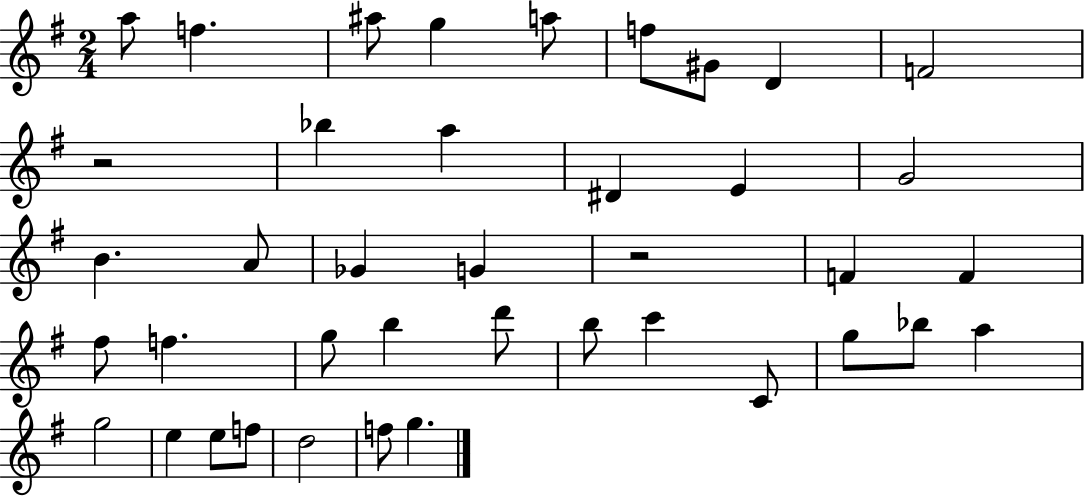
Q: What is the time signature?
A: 2/4